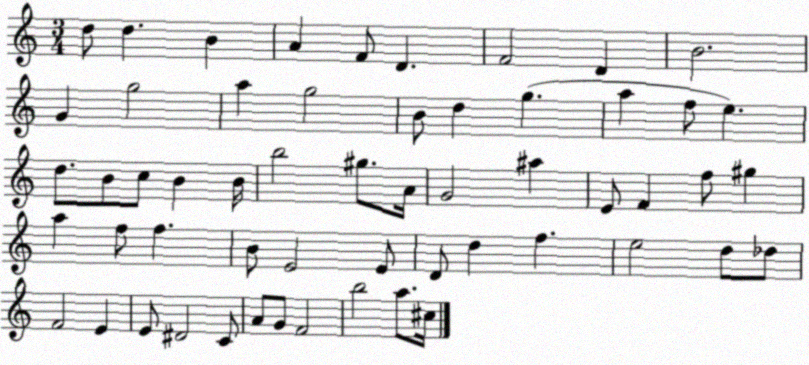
X:1
T:
M:3/4
L:1/8
K:C
d d3 B2 | A2 F D3 | F4 D2 | B6 |
G2 g4 | a2 g4 | B d2 (g3 | a2 f e3) |
d3/2 B c B2 B/2 | b4 ^g3/2 A/2 | G4 ^a2 | E F2 f ^g2 |
a2 f f3 | B E4 E | D d2 f3 | e4 d _d |
F4 E2 | E ^D4 C | A G F4 | b4 a3/2 ^c/2 |]